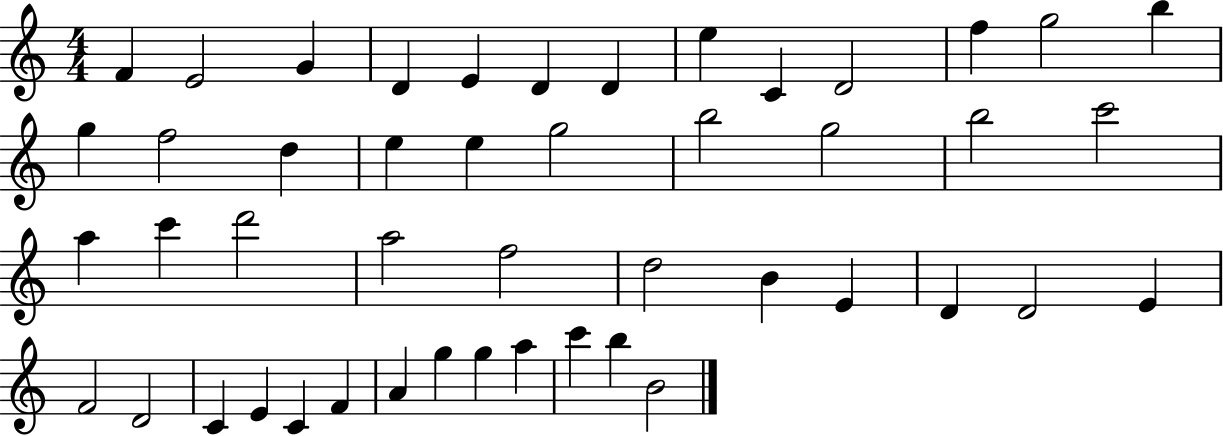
F4/q E4/h G4/q D4/q E4/q D4/q D4/q E5/q C4/q D4/h F5/q G5/h B5/q G5/q F5/h D5/q E5/q E5/q G5/h B5/h G5/h B5/h C6/h A5/q C6/q D6/h A5/h F5/h D5/h B4/q E4/q D4/q D4/h E4/q F4/h D4/h C4/q E4/q C4/q F4/q A4/q G5/q G5/q A5/q C6/q B5/q B4/h